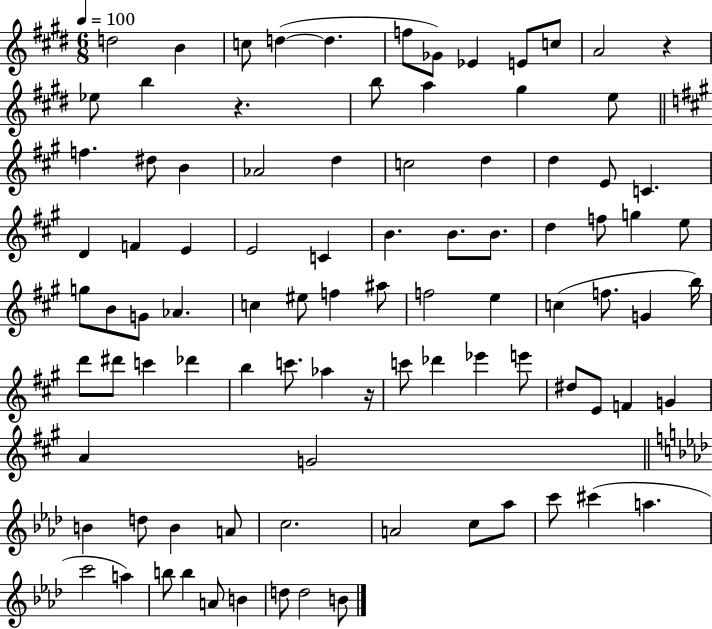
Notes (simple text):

D5/h B4/q C5/e D5/q D5/q. F5/e Gb4/e Eb4/q E4/e C5/e A4/h R/q Eb5/e B5/q R/q. B5/e A5/q G#5/q E5/e F5/q. D#5/e B4/q Ab4/h D5/q C5/h D5/q D5/q E4/e C4/q. D4/q F4/q E4/q E4/h C4/q B4/q. B4/e. B4/e. D5/q F5/e G5/q E5/e G5/e B4/e G4/e Ab4/q. C5/q E#5/e F5/q A#5/e F5/h E5/q C5/q F5/e. G4/q B5/s D6/e D#6/e C6/q Db6/q B5/q C6/e. Ab5/q R/s C6/e Db6/q Eb6/q E6/e D#5/e E4/e F4/q G4/q A4/q G4/h B4/q D5/e B4/q A4/e C5/h. A4/h C5/e Ab5/e C6/e C#6/q A5/q. C6/h A5/q B5/e B5/q A4/e B4/q D5/e D5/h B4/e